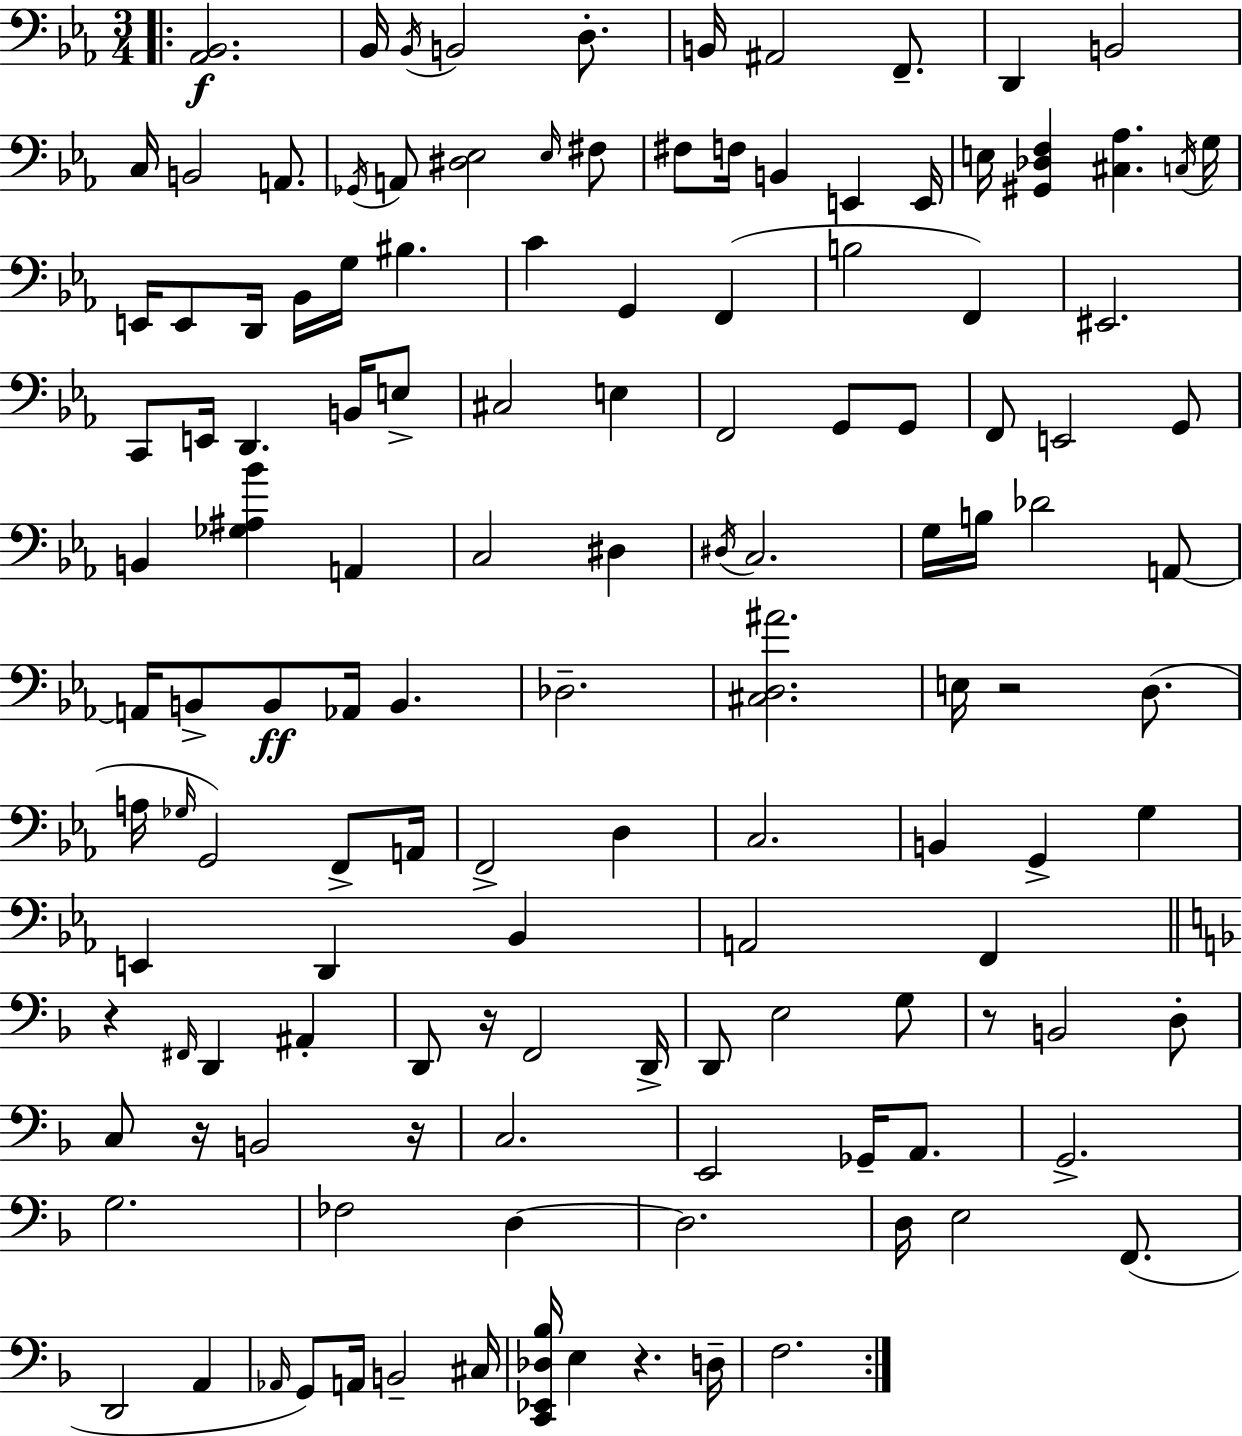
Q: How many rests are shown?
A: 7